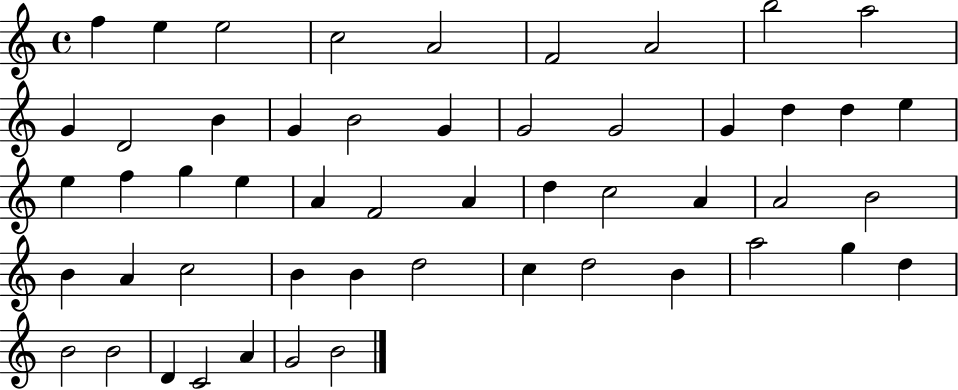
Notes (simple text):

F5/q E5/q E5/h C5/h A4/h F4/h A4/h B5/h A5/h G4/q D4/h B4/q G4/q B4/h G4/q G4/h G4/h G4/q D5/q D5/q E5/q E5/q F5/q G5/q E5/q A4/q F4/h A4/q D5/q C5/h A4/q A4/h B4/h B4/q A4/q C5/h B4/q B4/q D5/h C5/q D5/h B4/q A5/h G5/q D5/q B4/h B4/h D4/q C4/h A4/q G4/h B4/h